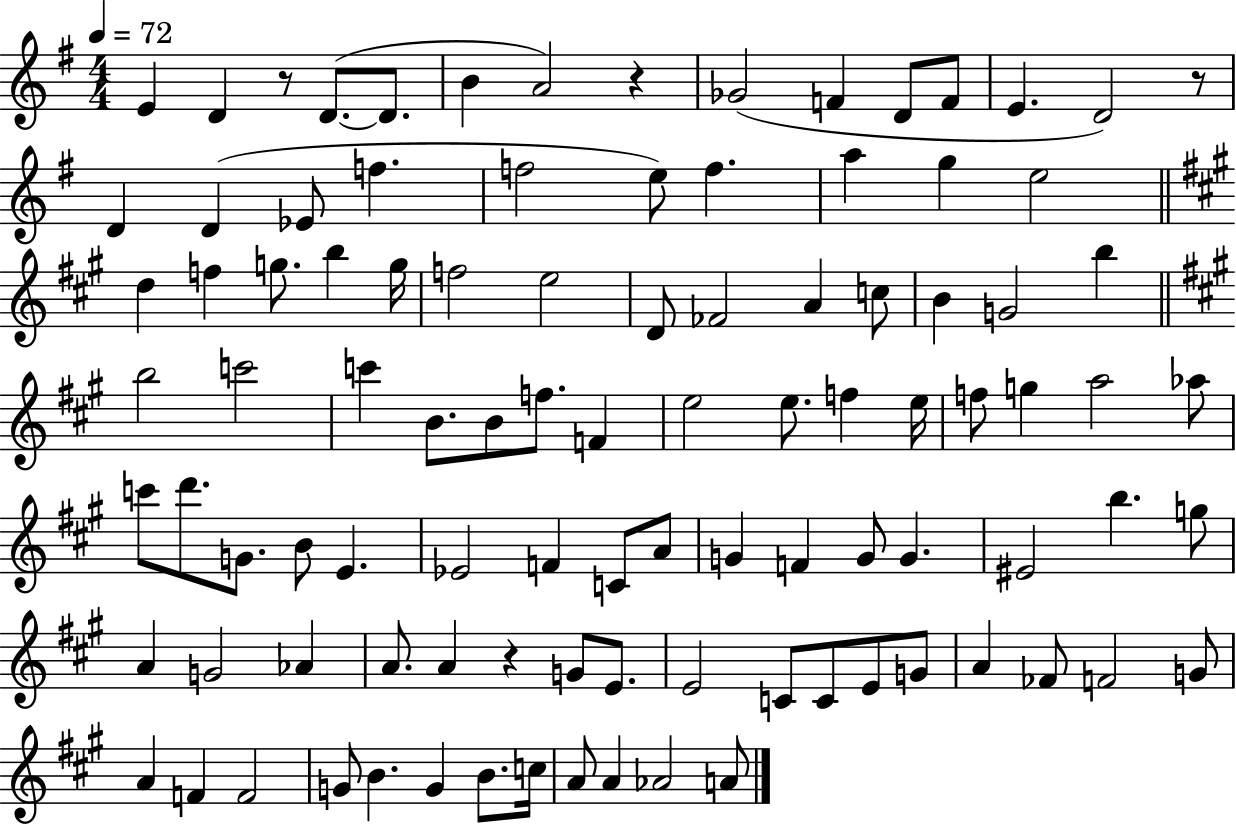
{
  \clef treble
  \numericTimeSignature
  \time 4/4
  \key g \major
  \tempo 4 = 72
  e'4 d'4 r8 d'8.~( d'8. | b'4 a'2) r4 | ges'2( f'4 d'8 f'8 | e'4. d'2) r8 | \break d'4 d'4( ees'8 f''4. | f''2 e''8) f''4. | a''4 g''4 e''2 | \bar "||" \break \key a \major d''4 f''4 g''8. b''4 g''16 | f''2 e''2 | d'8 fes'2 a'4 c''8 | b'4 g'2 b''4 | \break \bar "||" \break \key a \major b''2 c'''2 | c'''4 b'8. b'8 f''8. f'4 | e''2 e''8. f''4 e''16 | f''8 g''4 a''2 aes''8 | \break c'''8 d'''8. g'8. b'8 e'4. | ees'2 f'4 c'8 a'8 | g'4 f'4 g'8 g'4. | eis'2 b''4. g''8 | \break a'4 g'2 aes'4 | a'8. a'4 r4 g'8 e'8. | e'2 c'8 c'8 e'8 g'8 | a'4 fes'8 f'2 g'8 | \break a'4 f'4 f'2 | g'8 b'4. g'4 b'8. c''16 | a'8 a'4 aes'2 a'8 | \bar "|."
}